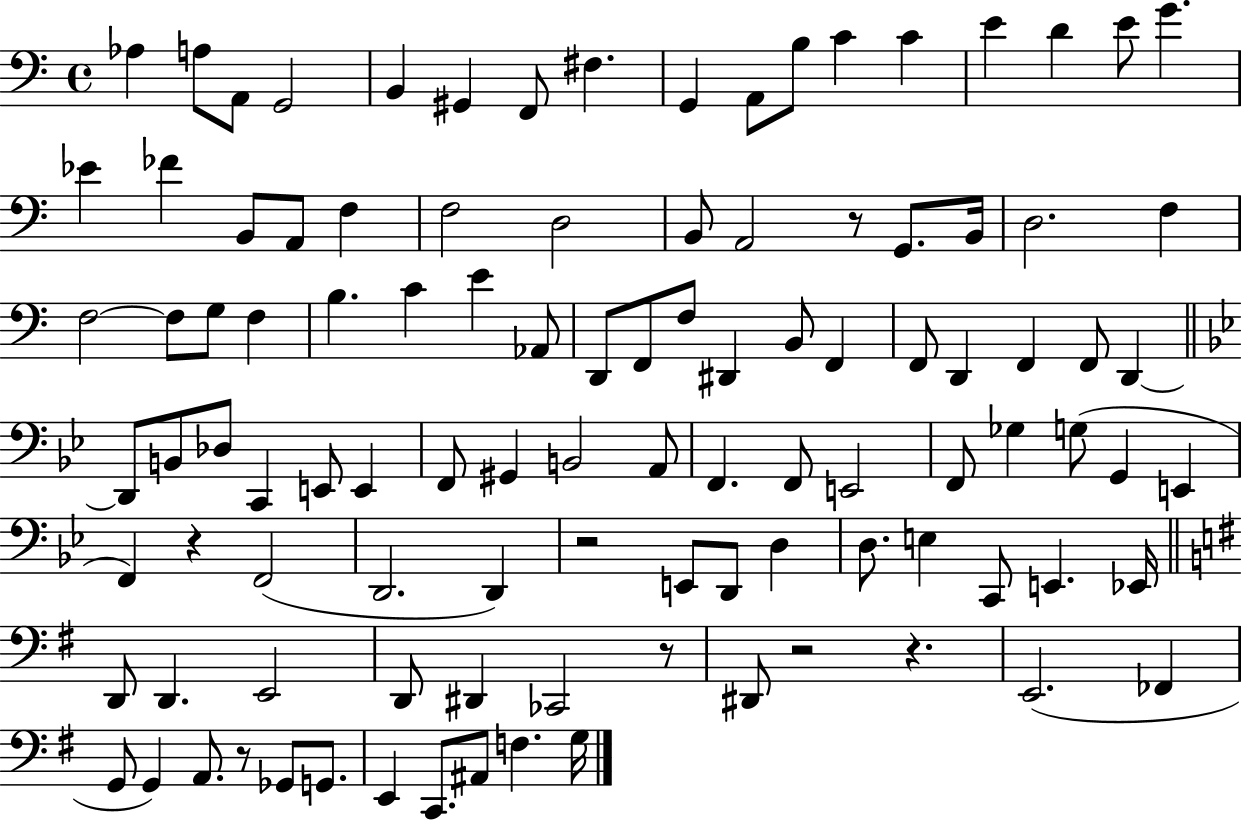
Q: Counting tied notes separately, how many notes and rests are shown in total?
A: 105